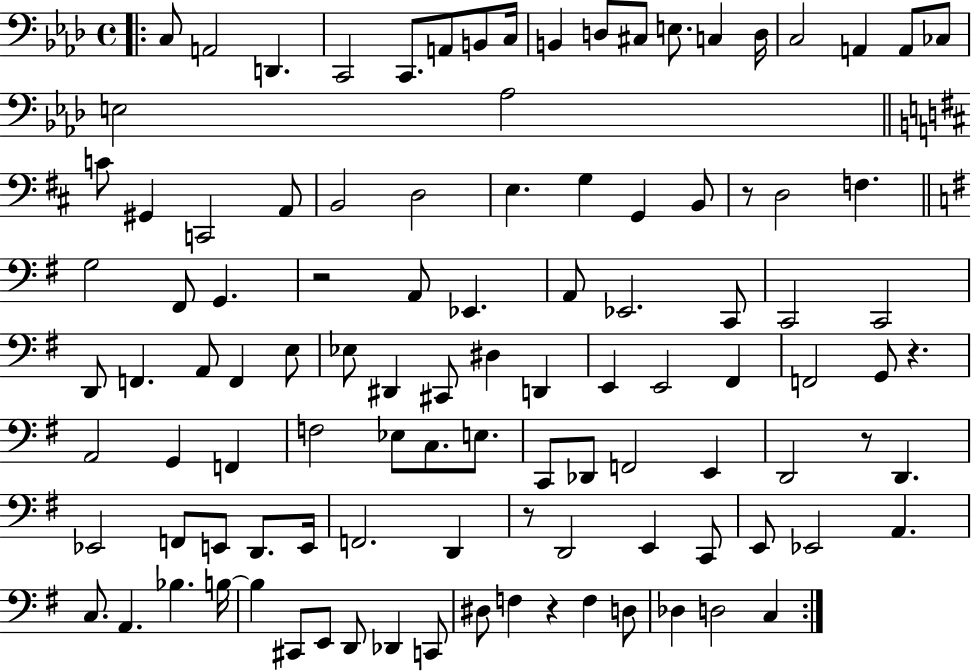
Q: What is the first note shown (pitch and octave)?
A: C3